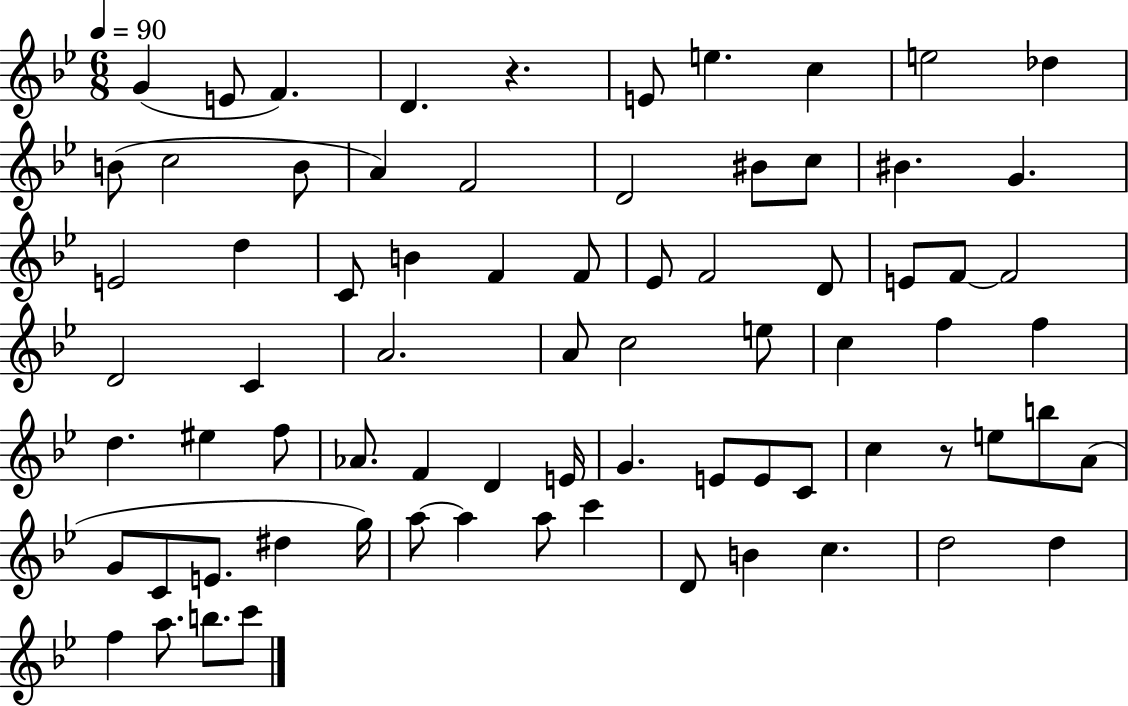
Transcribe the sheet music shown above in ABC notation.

X:1
T:
M:6/8
L:1/8
Q:1/4=90
K:Bb
(G2 =E F3) | D3 z3 | =E =e3 c2 | =e4 _d2 |
(=B c4 =B | A2) F4 | D4 ^B c | ^B3 G3 |
=E4 d2 | C =B2 F2 F | E F4 D | =E F- F4 |
D4 C2 | A6 | A c4 =e | c2 f2 f2 |
d3 ^e2 f | _A3/2 F2 D2 =E/2 | G3 =E =E C | c2 z =e =b (A |
G C =E3/2 ^d2 g/2) | a- a2 a c'2 | D =B2 c3 | d4 d2 |
f2 a3/2 =b3/2 c' |]